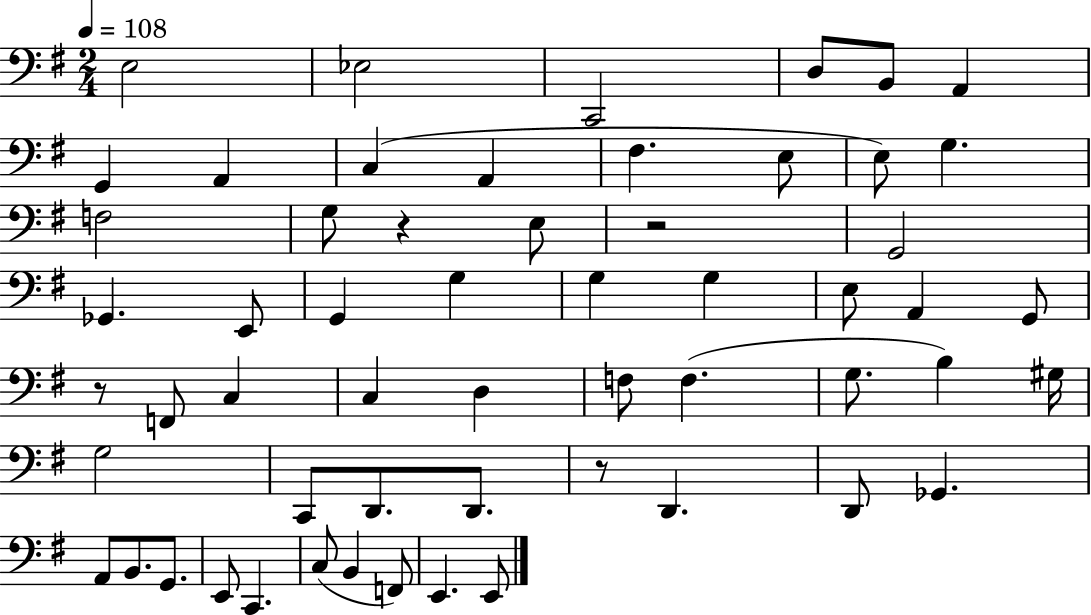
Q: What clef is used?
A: bass